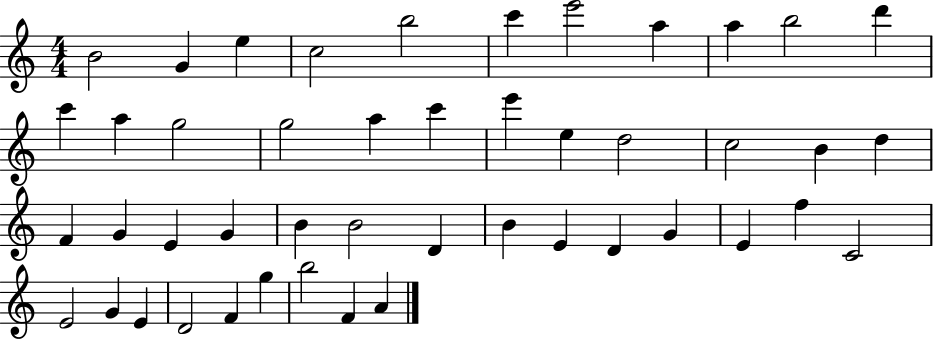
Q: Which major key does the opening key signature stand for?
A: C major